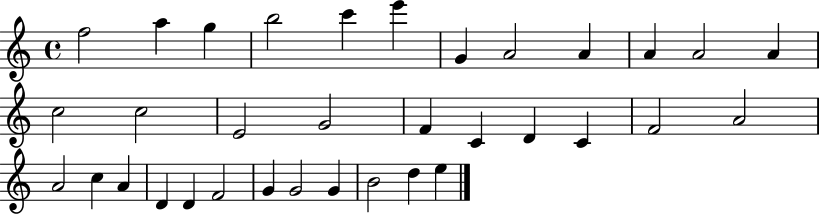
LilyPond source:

{
  \clef treble
  \time 4/4
  \defaultTimeSignature
  \key c \major
  f''2 a''4 g''4 | b''2 c'''4 e'''4 | g'4 a'2 a'4 | a'4 a'2 a'4 | \break c''2 c''2 | e'2 g'2 | f'4 c'4 d'4 c'4 | f'2 a'2 | \break a'2 c''4 a'4 | d'4 d'4 f'2 | g'4 g'2 g'4 | b'2 d''4 e''4 | \break \bar "|."
}